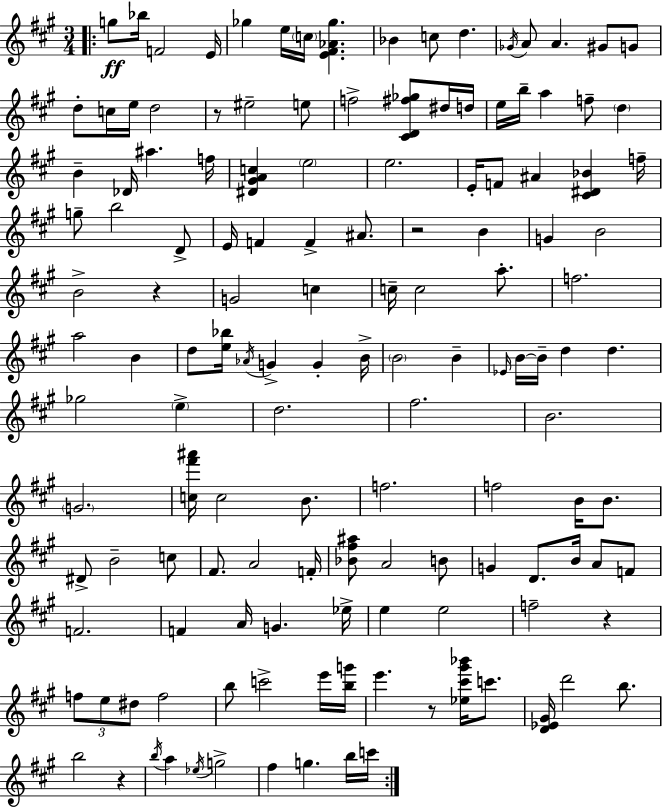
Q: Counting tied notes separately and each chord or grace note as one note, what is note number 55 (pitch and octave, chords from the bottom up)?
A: G4